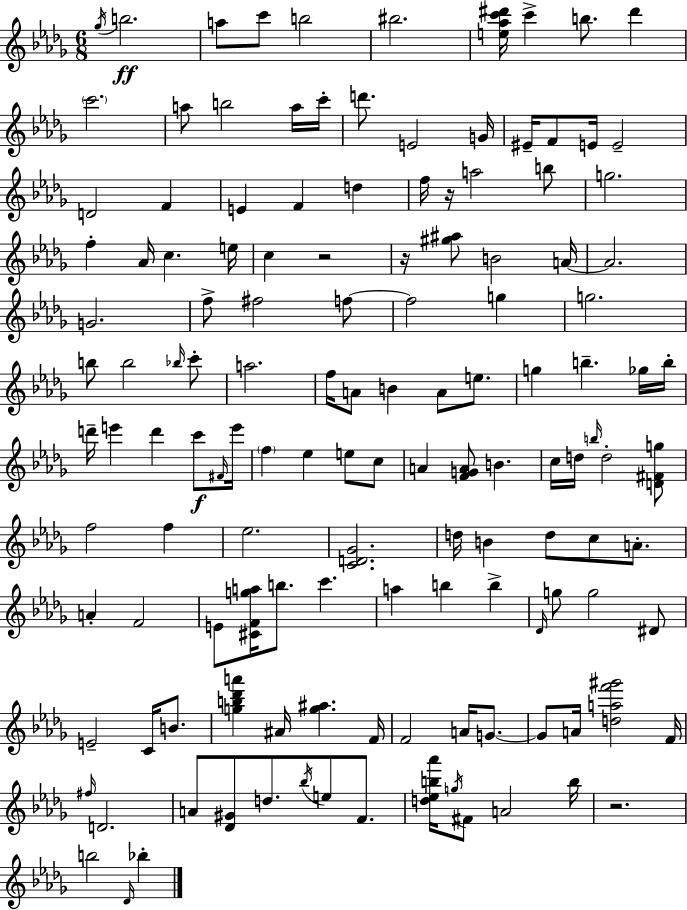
{Gb5/s} B5/h. A5/e C6/e B5/h B#5/h. [E5,Ab5,C6,D#6]/s C6/q B5/e. D#6/q C6/h. A5/e B5/h A5/s C6/s D6/e. E4/h G4/s E#4/s F4/e E4/s E4/h D4/h F4/q E4/q F4/q D5/q F5/s R/s A5/h B5/e G5/h. F5/q Ab4/s C5/q. E5/s C5/q R/h R/s [G#5,A#5]/e B4/h A4/s A4/h. G4/h. F5/e F#5/h F5/e F5/h G5/q G5/h. B5/e B5/h {Bb5/s} C6/e A5/h. F5/s A4/e B4/q A4/e E5/e. G5/q B5/q. Gb5/s B5/s D6/s E6/q D6/q C6/e {F#4/s} E6/s F5/q Eb5/q E5/e C5/e A4/q [F4,G4,A4]/e B4/q. C5/s D5/s {B5/s} D5/h [D4,F#4,G5]/e F5/h F5/q Eb5/h. [C4,D4,Gb4]/h. D5/s B4/q D5/e C5/e A4/e. A4/q F4/h E4/e [C#4,F4,G5,A5]/s B5/e. C6/q. A5/q B5/q B5/q {Db4/s} G5/e G5/h D#4/e E4/h C4/s B4/e. [G5,B5,Db6,A6]/q A#4/s [G5,A#5]/q. F4/s F4/h A4/s G4/e. G4/e A4/s [D5,A5,F6,G#6]/h F4/s {F#5/s} D4/h. A4/e [Db4,G#4]/e D5/e. {Bb5/s} E5/e F4/e. [D5,Eb5,B5,Ab6]/s {G5/s} F#4/e A4/h B5/s R/h. B5/h {Db4/s} Bb5/q